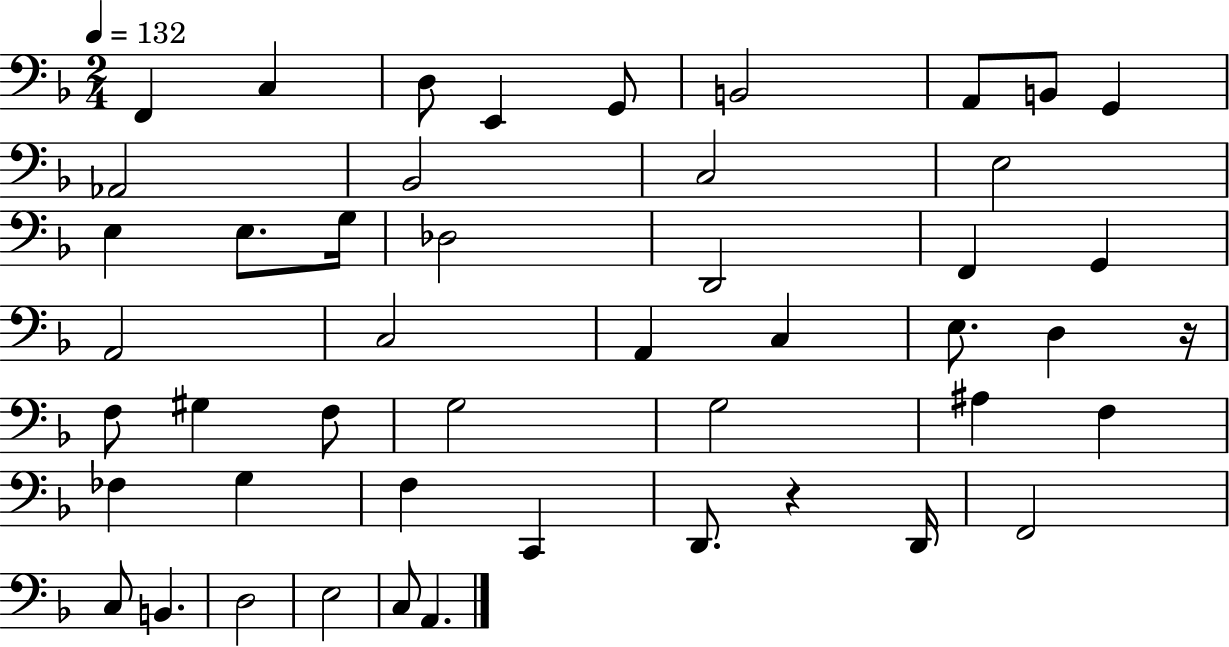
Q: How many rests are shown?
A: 2